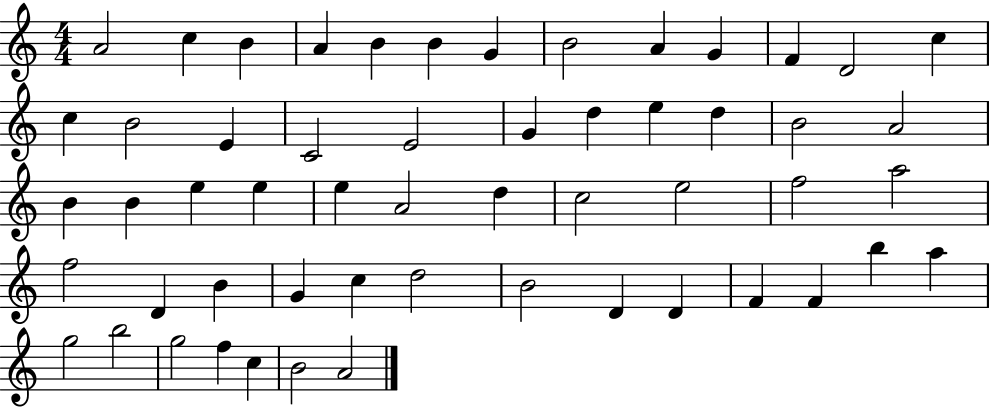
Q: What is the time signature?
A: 4/4